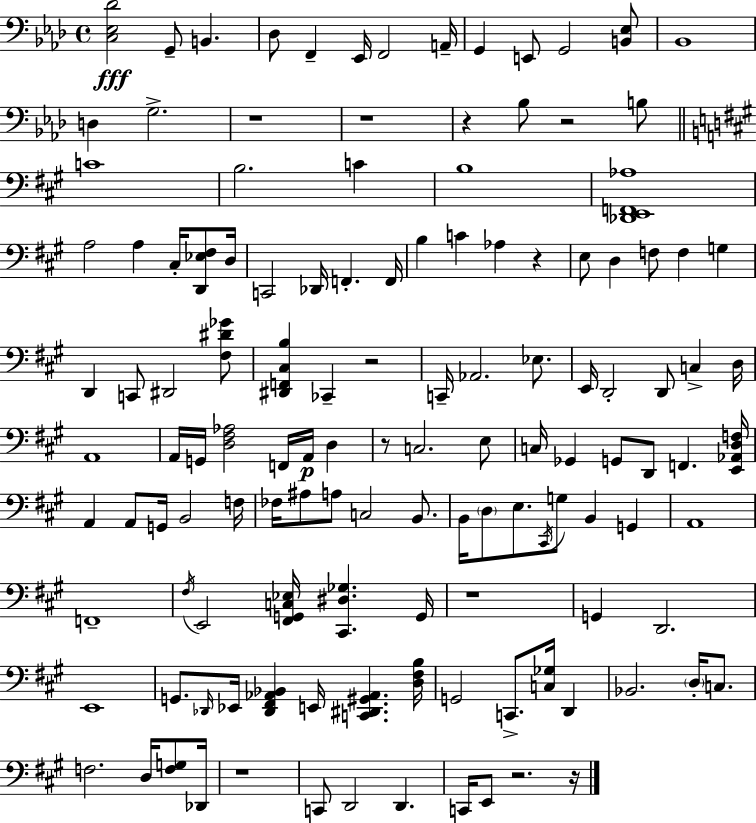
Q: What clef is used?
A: bass